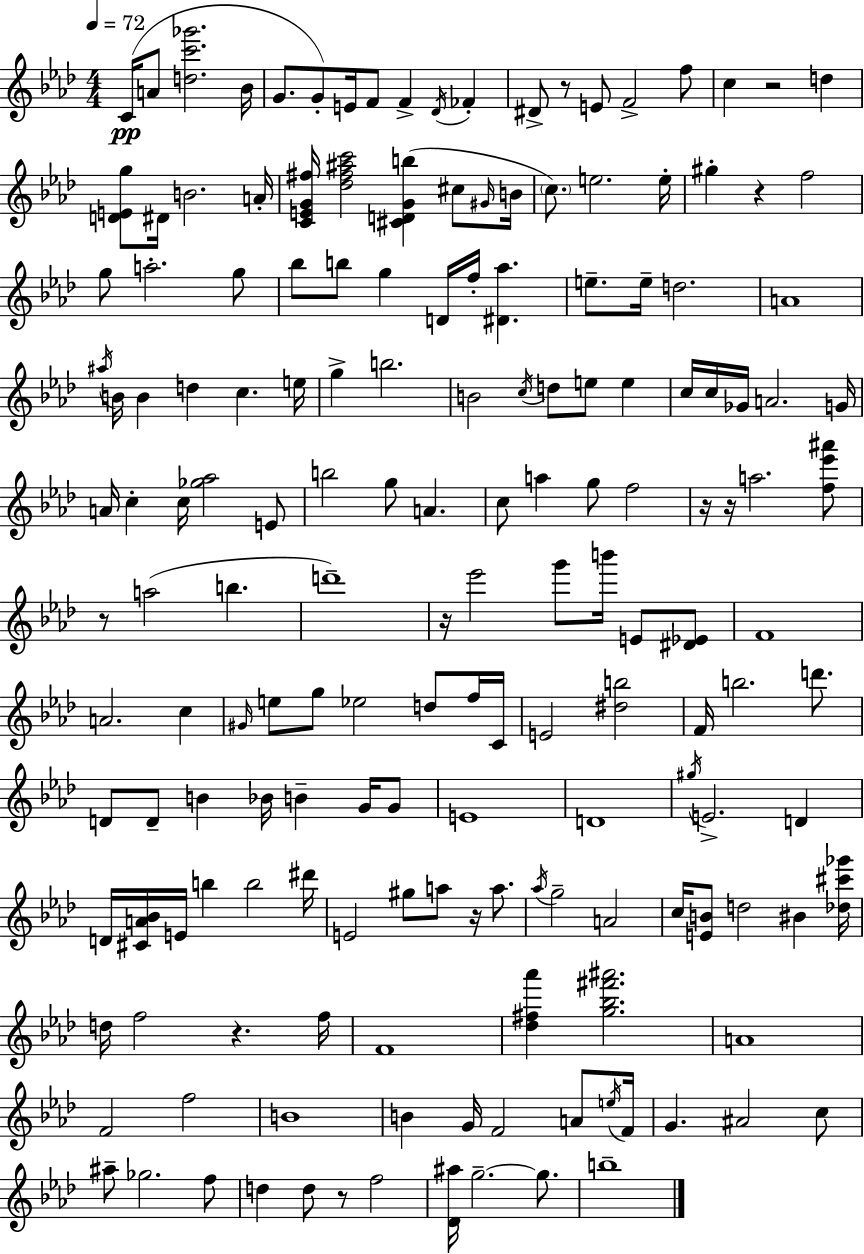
C4/s A4/e [D5,C6,Gb6]/h. Bb4/s G4/e. G4/e E4/s F4/e F4/q {Db4/s} Fb4/q D#4/e R/e E4/e F4/h F5/e C5/q R/h D5/q [D4,E4,G5]/e D#4/s B4/h. A4/s [C4,E4,G4,F#5]/s [Db5,F#5,A#5,C6]/h [C#4,D4,G4,B5]/q C#5/e {G#4/s} B4/s C5/e. E5/h. E5/s G#5/q R/q F5/h G5/e A5/h. G5/e Bb5/e B5/e G5/q D4/s F5/s [D#4,Ab5]/q. E5/e. E5/s D5/h. A4/w {A#5/s} B4/s B4/q D5/q C5/q. E5/s G5/q B5/h. B4/h {C5/s} D5/e E5/e E5/q C5/s C5/s Gb4/s A4/h. G4/s A4/s C5/q C5/s [Gb5,Ab5]/h E4/e B5/h G5/e A4/q. C5/e A5/q G5/e F5/h R/s R/s A5/h. [F5,Eb6,A#6]/e R/e A5/h B5/q. D6/w R/s Eb6/h G6/e B6/s E4/e [D#4,Eb4]/e F4/w A4/h. C5/q {G#4/s} E5/e G5/e Eb5/h D5/e F5/s C4/s E4/h [D#5,B5]/h F4/s B5/h. D6/e. D4/e D4/e B4/q Bb4/s B4/q G4/s G4/e E4/w D4/w {G#5/s} E4/h. D4/q D4/s [C#4,A4,Bb4]/s E4/s B5/q B5/h D#6/s E4/h G#5/e A5/e R/s A5/e. {Ab5/s} G5/h A4/h C5/s [E4,B4]/e D5/h B#4/q [Db5,C#6,Gb6]/s D5/s F5/h R/q. F5/s F4/w [Db5,F#5,Ab6]/q [G5,Bb5,F#6,A#6]/h. A4/w F4/h F5/h B4/w B4/q G4/s F4/h A4/e {E5/s} F4/s G4/q. A#4/h C5/e A#5/e Gb5/h. F5/e D5/q D5/e R/e F5/h [Db4,A#5]/s G5/h. G5/e. B5/w